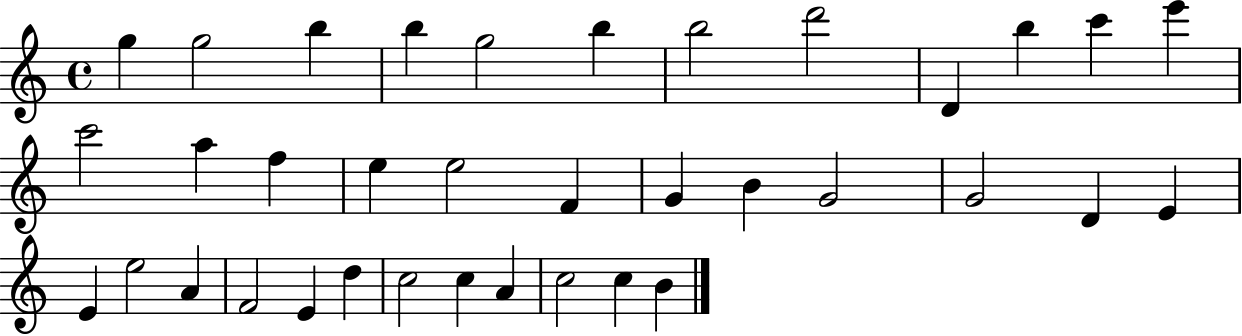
G5/q G5/h B5/q B5/q G5/h B5/q B5/h D6/h D4/q B5/q C6/q E6/q C6/h A5/q F5/q E5/q E5/h F4/q G4/q B4/q G4/h G4/h D4/q E4/q E4/q E5/h A4/q F4/h E4/q D5/q C5/h C5/q A4/q C5/h C5/q B4/q